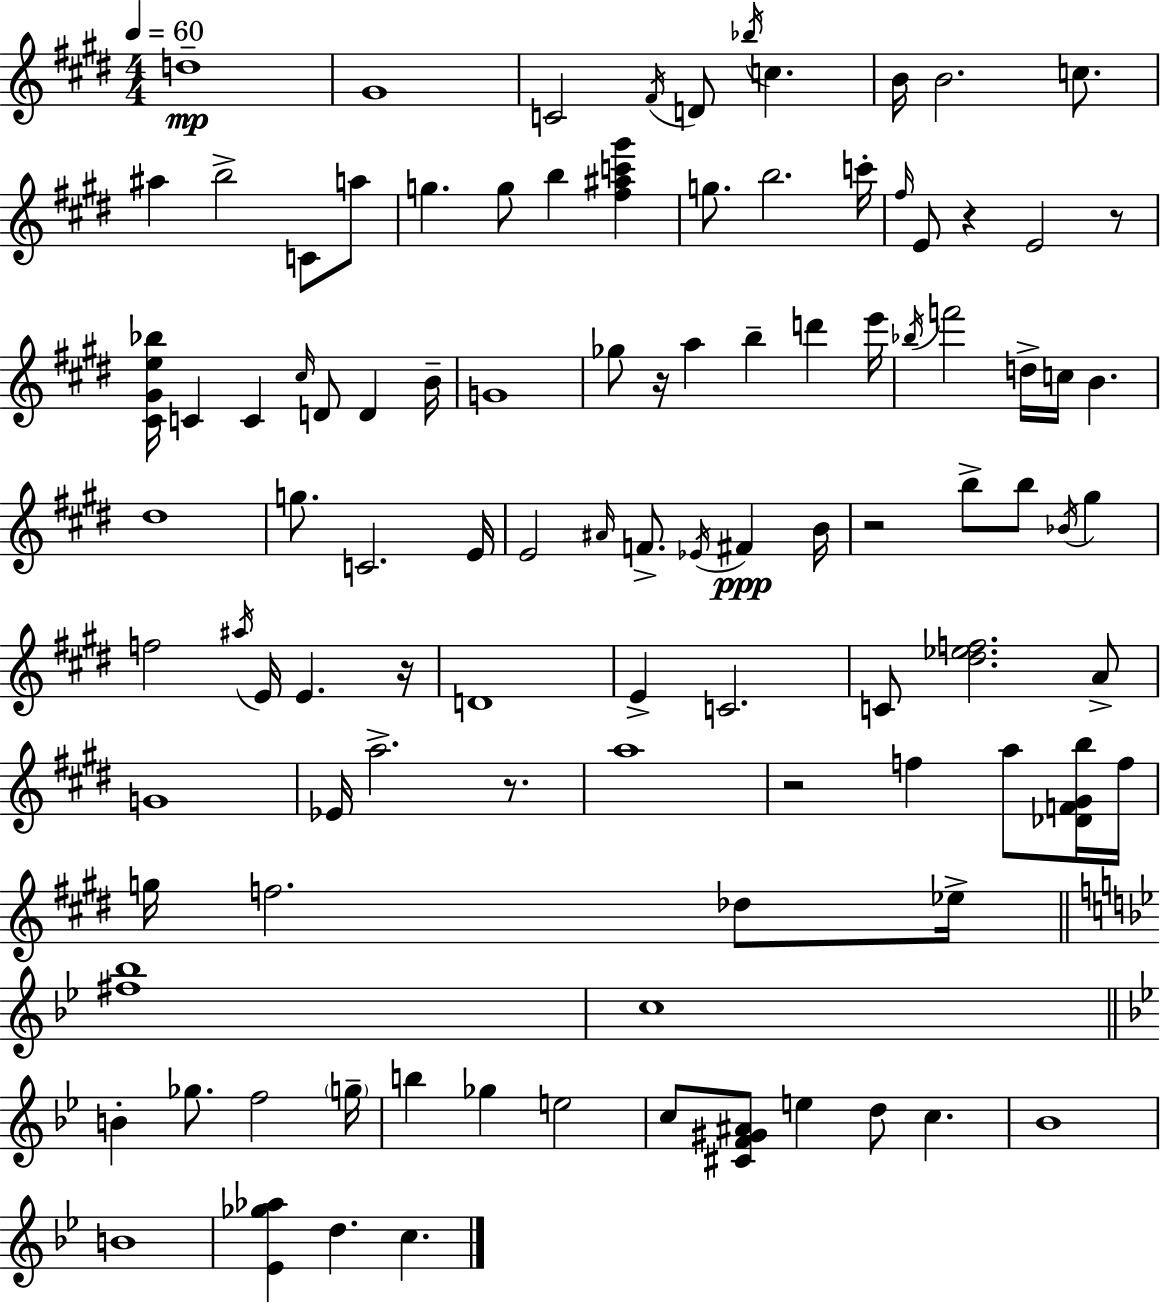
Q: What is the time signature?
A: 4/4